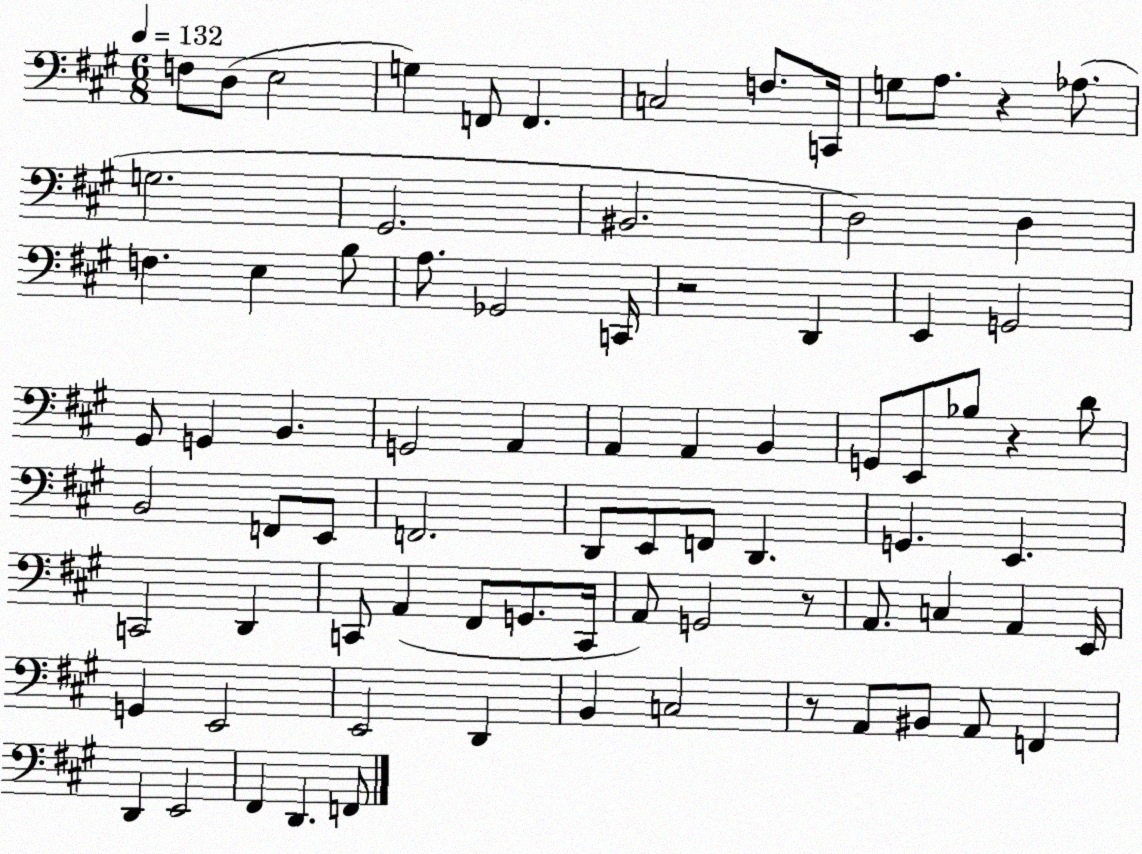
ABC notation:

X:1
T:
M:6/8
L:1/8
Q:1/4=132
K:A clef=bass
=F, (D, E,4 | =G,2) =F,, =F,,3 | =C,4 =F,3/2 =C,,/2 | =G, A,3/2 z2 (_A,3/2 |
=G,6 | G,,6 | ^B,,6 | D,4) D,2 |
=F,3 E,2 B, | A,3/2 _G,,4 =C,,/2 | z4 D,,2 | E,,2 =G,,4 |
G,, =G,,2 B,,3 | =G,,4 A,,2 | A,,2 A,,2 B,,2 | =G,, E,, _B, z2 D |
B,,4 =F,, E,, | =F,,6 | D,, E,, =F,, D,,3 | =G,,3 E,,3 |
=C,,4 D,,2 | =C,, (A,,2 F,, =G,,3/2 =C,,/2 | A,,) =G,,4 z | A,,3/2 =C,2 A,,2 E,,/2 |
=G,,2 E,,4 | E,,4 D,,2 | B,,2 =C,4 | z A,, ^B,, A,, =F,,2 |
D,,2 E,,4 | F,,2 D,,3 =F,, |]